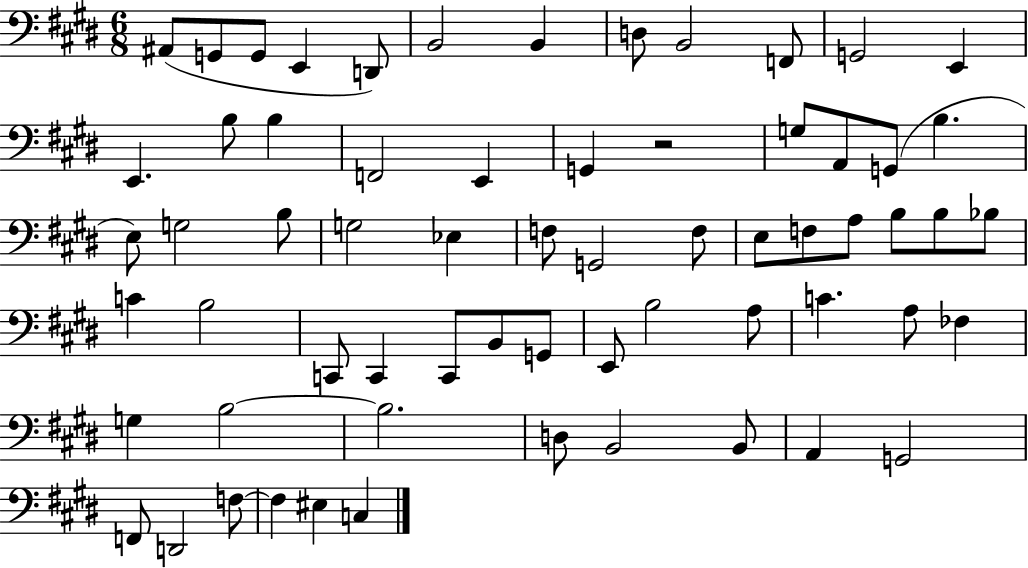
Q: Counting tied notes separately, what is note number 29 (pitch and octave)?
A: G2